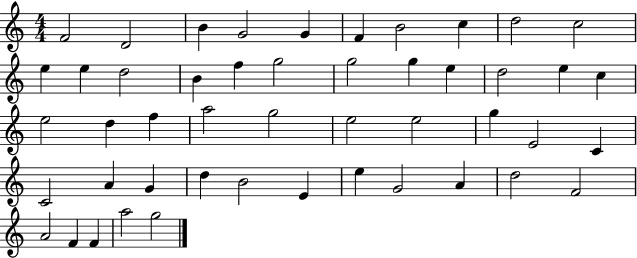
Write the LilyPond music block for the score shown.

{
  \clef treble
  \numericTimeSignature
  \time 4/4
  \key c \major
  f'2 d'2 | b'4 g'2 g'4 | f'4 b'2 c''4 | d''2 c''2 | \break e''4 e''4 d''2 | b'4 f''4 g''2 | g''2 g''4 e''4 | d''2 e''4 c''4 | \break e''2 d''4 f''4 | a''2 g''2 | e''2 e''2 | g''4 e'2 c'4 | \break c'2 a'4 g'4 | d''4 b'2 e'4 | e''4 g'2 a'4 | d''2 f'2 | \break a'2 f'4 f'4 | a''2 g''2 | \bar "|."
}